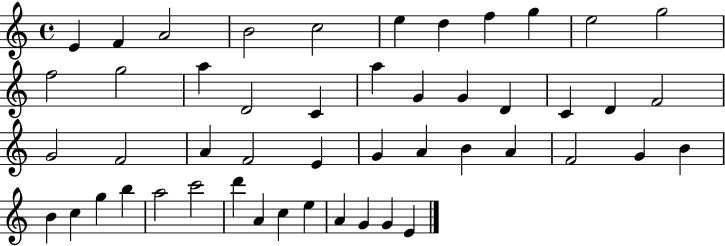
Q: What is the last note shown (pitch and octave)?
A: E4